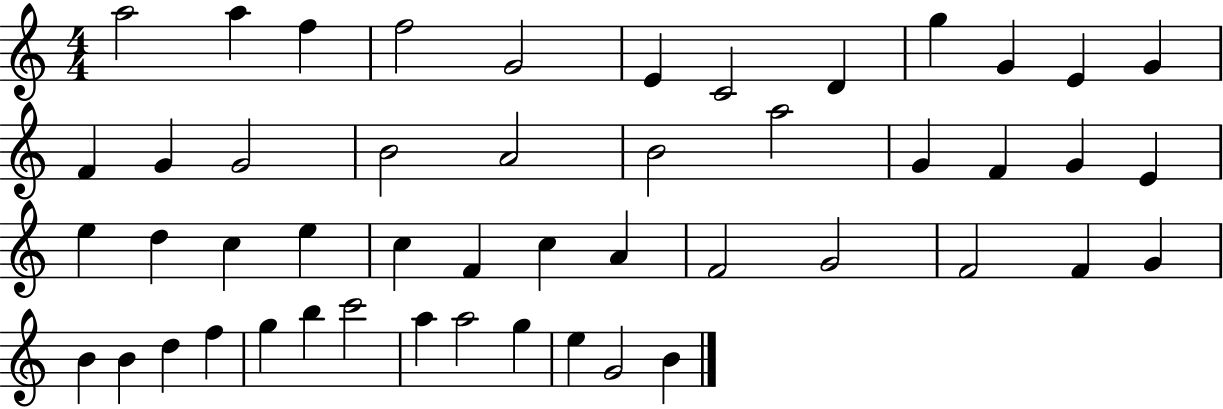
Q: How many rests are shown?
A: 0